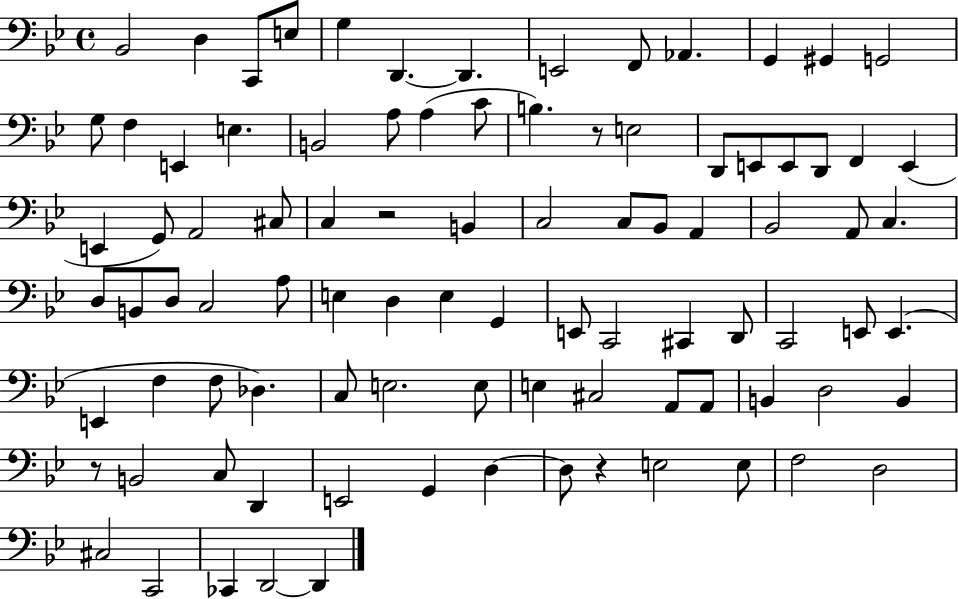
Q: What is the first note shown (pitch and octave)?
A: Bb2